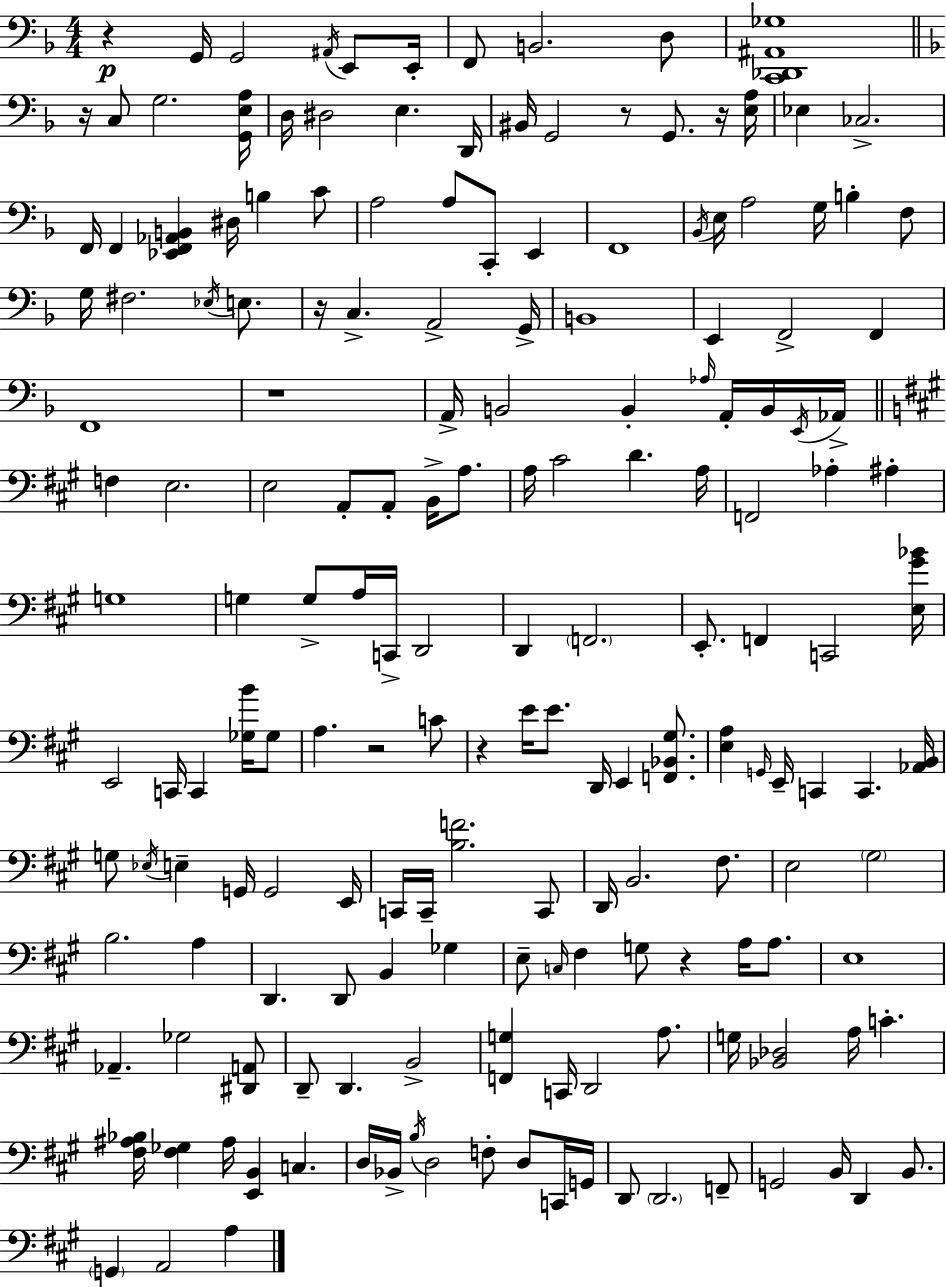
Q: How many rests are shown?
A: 9